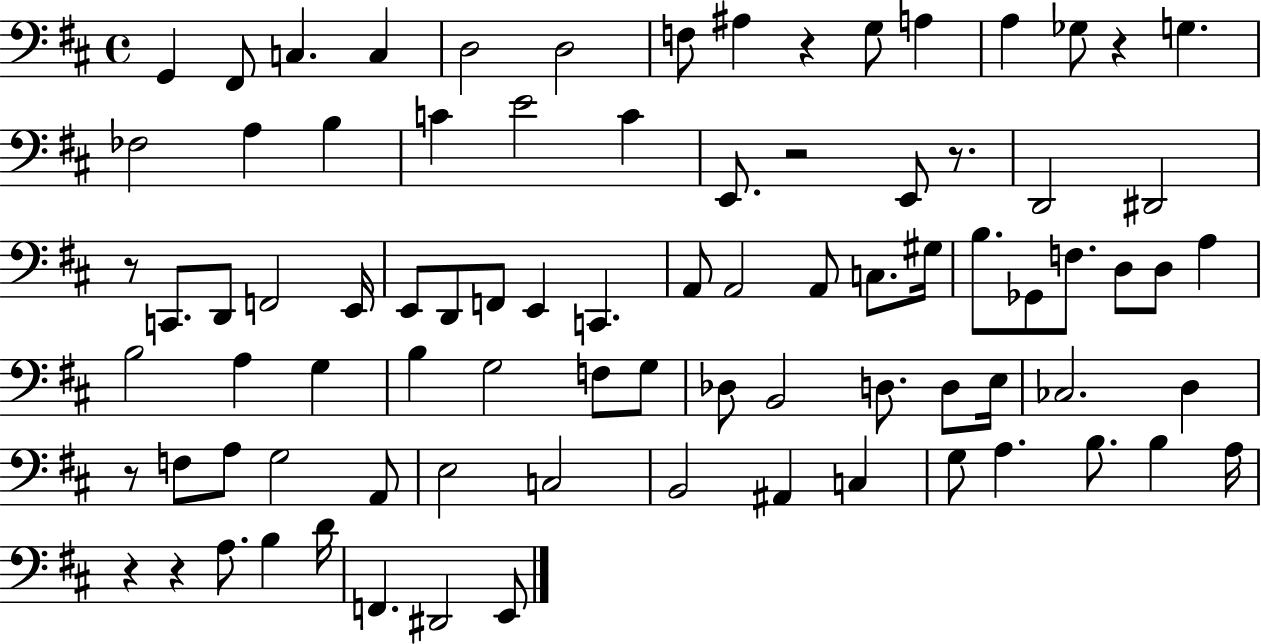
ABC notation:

X:1
T:
M:C
L:1/8
K:D clef=bass
G,,2 F,, =C,3 =C,2 | D,4 D,4 | =F, ^A,2 z2 G, =A,2 | A,2 _G, z2 =G,3 |
_F,4 A,2 B,2 | =C2 E4 =C2 | E,,3/2 z4 E,, z3/2 | D,,4 ^D,,4 |
z =C,,3/2 D,, =F,,4 E,,/2 | E,, D,, =F,, E,,2 =C,,3 | A,, A,,4 A,, =C,3/2 ^G,/2 | B,3/2 _G,, =F,3/2 D, D, A,2 |
B,4 A,2 G,2 | B,2 G,4 =F, G, | _D, B,,4 =D,3/2 =D, E,/2 | _C,6 D,2 |
z =F, A, G,4 A,, | E,4 =C,4 | B,,4 ^A,,2 =C,2 | G, A,3 B,3/2 B,2 A,/2 |
z2 z2 A,3/2 B,2 D/2 | =F,,3 ^D,,4 E,, |]